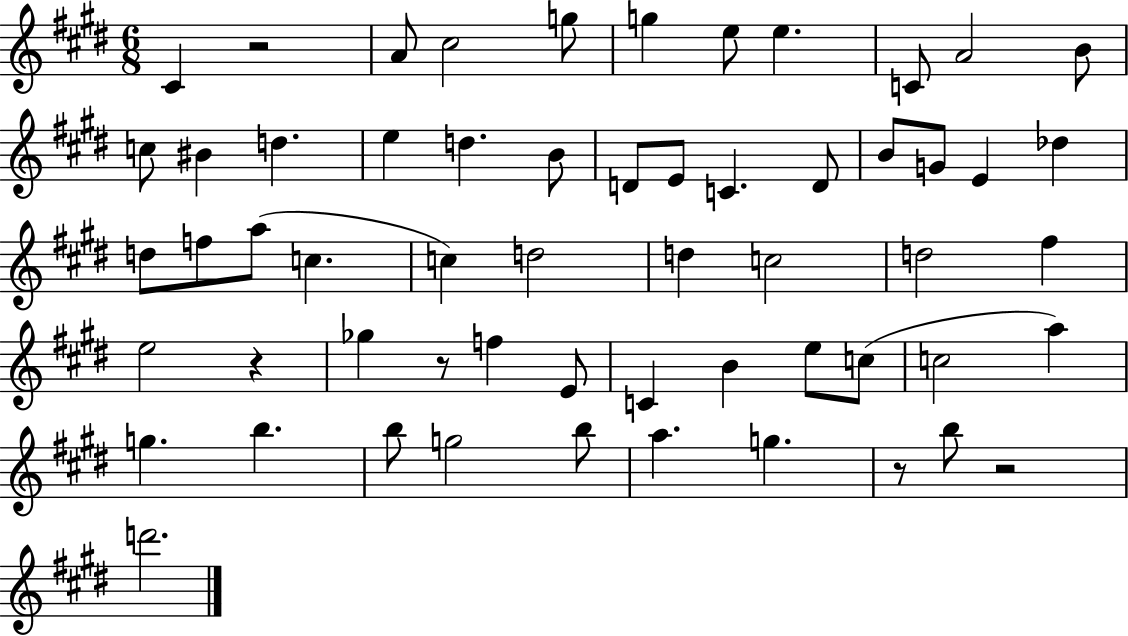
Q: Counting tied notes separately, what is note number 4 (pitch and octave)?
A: G5